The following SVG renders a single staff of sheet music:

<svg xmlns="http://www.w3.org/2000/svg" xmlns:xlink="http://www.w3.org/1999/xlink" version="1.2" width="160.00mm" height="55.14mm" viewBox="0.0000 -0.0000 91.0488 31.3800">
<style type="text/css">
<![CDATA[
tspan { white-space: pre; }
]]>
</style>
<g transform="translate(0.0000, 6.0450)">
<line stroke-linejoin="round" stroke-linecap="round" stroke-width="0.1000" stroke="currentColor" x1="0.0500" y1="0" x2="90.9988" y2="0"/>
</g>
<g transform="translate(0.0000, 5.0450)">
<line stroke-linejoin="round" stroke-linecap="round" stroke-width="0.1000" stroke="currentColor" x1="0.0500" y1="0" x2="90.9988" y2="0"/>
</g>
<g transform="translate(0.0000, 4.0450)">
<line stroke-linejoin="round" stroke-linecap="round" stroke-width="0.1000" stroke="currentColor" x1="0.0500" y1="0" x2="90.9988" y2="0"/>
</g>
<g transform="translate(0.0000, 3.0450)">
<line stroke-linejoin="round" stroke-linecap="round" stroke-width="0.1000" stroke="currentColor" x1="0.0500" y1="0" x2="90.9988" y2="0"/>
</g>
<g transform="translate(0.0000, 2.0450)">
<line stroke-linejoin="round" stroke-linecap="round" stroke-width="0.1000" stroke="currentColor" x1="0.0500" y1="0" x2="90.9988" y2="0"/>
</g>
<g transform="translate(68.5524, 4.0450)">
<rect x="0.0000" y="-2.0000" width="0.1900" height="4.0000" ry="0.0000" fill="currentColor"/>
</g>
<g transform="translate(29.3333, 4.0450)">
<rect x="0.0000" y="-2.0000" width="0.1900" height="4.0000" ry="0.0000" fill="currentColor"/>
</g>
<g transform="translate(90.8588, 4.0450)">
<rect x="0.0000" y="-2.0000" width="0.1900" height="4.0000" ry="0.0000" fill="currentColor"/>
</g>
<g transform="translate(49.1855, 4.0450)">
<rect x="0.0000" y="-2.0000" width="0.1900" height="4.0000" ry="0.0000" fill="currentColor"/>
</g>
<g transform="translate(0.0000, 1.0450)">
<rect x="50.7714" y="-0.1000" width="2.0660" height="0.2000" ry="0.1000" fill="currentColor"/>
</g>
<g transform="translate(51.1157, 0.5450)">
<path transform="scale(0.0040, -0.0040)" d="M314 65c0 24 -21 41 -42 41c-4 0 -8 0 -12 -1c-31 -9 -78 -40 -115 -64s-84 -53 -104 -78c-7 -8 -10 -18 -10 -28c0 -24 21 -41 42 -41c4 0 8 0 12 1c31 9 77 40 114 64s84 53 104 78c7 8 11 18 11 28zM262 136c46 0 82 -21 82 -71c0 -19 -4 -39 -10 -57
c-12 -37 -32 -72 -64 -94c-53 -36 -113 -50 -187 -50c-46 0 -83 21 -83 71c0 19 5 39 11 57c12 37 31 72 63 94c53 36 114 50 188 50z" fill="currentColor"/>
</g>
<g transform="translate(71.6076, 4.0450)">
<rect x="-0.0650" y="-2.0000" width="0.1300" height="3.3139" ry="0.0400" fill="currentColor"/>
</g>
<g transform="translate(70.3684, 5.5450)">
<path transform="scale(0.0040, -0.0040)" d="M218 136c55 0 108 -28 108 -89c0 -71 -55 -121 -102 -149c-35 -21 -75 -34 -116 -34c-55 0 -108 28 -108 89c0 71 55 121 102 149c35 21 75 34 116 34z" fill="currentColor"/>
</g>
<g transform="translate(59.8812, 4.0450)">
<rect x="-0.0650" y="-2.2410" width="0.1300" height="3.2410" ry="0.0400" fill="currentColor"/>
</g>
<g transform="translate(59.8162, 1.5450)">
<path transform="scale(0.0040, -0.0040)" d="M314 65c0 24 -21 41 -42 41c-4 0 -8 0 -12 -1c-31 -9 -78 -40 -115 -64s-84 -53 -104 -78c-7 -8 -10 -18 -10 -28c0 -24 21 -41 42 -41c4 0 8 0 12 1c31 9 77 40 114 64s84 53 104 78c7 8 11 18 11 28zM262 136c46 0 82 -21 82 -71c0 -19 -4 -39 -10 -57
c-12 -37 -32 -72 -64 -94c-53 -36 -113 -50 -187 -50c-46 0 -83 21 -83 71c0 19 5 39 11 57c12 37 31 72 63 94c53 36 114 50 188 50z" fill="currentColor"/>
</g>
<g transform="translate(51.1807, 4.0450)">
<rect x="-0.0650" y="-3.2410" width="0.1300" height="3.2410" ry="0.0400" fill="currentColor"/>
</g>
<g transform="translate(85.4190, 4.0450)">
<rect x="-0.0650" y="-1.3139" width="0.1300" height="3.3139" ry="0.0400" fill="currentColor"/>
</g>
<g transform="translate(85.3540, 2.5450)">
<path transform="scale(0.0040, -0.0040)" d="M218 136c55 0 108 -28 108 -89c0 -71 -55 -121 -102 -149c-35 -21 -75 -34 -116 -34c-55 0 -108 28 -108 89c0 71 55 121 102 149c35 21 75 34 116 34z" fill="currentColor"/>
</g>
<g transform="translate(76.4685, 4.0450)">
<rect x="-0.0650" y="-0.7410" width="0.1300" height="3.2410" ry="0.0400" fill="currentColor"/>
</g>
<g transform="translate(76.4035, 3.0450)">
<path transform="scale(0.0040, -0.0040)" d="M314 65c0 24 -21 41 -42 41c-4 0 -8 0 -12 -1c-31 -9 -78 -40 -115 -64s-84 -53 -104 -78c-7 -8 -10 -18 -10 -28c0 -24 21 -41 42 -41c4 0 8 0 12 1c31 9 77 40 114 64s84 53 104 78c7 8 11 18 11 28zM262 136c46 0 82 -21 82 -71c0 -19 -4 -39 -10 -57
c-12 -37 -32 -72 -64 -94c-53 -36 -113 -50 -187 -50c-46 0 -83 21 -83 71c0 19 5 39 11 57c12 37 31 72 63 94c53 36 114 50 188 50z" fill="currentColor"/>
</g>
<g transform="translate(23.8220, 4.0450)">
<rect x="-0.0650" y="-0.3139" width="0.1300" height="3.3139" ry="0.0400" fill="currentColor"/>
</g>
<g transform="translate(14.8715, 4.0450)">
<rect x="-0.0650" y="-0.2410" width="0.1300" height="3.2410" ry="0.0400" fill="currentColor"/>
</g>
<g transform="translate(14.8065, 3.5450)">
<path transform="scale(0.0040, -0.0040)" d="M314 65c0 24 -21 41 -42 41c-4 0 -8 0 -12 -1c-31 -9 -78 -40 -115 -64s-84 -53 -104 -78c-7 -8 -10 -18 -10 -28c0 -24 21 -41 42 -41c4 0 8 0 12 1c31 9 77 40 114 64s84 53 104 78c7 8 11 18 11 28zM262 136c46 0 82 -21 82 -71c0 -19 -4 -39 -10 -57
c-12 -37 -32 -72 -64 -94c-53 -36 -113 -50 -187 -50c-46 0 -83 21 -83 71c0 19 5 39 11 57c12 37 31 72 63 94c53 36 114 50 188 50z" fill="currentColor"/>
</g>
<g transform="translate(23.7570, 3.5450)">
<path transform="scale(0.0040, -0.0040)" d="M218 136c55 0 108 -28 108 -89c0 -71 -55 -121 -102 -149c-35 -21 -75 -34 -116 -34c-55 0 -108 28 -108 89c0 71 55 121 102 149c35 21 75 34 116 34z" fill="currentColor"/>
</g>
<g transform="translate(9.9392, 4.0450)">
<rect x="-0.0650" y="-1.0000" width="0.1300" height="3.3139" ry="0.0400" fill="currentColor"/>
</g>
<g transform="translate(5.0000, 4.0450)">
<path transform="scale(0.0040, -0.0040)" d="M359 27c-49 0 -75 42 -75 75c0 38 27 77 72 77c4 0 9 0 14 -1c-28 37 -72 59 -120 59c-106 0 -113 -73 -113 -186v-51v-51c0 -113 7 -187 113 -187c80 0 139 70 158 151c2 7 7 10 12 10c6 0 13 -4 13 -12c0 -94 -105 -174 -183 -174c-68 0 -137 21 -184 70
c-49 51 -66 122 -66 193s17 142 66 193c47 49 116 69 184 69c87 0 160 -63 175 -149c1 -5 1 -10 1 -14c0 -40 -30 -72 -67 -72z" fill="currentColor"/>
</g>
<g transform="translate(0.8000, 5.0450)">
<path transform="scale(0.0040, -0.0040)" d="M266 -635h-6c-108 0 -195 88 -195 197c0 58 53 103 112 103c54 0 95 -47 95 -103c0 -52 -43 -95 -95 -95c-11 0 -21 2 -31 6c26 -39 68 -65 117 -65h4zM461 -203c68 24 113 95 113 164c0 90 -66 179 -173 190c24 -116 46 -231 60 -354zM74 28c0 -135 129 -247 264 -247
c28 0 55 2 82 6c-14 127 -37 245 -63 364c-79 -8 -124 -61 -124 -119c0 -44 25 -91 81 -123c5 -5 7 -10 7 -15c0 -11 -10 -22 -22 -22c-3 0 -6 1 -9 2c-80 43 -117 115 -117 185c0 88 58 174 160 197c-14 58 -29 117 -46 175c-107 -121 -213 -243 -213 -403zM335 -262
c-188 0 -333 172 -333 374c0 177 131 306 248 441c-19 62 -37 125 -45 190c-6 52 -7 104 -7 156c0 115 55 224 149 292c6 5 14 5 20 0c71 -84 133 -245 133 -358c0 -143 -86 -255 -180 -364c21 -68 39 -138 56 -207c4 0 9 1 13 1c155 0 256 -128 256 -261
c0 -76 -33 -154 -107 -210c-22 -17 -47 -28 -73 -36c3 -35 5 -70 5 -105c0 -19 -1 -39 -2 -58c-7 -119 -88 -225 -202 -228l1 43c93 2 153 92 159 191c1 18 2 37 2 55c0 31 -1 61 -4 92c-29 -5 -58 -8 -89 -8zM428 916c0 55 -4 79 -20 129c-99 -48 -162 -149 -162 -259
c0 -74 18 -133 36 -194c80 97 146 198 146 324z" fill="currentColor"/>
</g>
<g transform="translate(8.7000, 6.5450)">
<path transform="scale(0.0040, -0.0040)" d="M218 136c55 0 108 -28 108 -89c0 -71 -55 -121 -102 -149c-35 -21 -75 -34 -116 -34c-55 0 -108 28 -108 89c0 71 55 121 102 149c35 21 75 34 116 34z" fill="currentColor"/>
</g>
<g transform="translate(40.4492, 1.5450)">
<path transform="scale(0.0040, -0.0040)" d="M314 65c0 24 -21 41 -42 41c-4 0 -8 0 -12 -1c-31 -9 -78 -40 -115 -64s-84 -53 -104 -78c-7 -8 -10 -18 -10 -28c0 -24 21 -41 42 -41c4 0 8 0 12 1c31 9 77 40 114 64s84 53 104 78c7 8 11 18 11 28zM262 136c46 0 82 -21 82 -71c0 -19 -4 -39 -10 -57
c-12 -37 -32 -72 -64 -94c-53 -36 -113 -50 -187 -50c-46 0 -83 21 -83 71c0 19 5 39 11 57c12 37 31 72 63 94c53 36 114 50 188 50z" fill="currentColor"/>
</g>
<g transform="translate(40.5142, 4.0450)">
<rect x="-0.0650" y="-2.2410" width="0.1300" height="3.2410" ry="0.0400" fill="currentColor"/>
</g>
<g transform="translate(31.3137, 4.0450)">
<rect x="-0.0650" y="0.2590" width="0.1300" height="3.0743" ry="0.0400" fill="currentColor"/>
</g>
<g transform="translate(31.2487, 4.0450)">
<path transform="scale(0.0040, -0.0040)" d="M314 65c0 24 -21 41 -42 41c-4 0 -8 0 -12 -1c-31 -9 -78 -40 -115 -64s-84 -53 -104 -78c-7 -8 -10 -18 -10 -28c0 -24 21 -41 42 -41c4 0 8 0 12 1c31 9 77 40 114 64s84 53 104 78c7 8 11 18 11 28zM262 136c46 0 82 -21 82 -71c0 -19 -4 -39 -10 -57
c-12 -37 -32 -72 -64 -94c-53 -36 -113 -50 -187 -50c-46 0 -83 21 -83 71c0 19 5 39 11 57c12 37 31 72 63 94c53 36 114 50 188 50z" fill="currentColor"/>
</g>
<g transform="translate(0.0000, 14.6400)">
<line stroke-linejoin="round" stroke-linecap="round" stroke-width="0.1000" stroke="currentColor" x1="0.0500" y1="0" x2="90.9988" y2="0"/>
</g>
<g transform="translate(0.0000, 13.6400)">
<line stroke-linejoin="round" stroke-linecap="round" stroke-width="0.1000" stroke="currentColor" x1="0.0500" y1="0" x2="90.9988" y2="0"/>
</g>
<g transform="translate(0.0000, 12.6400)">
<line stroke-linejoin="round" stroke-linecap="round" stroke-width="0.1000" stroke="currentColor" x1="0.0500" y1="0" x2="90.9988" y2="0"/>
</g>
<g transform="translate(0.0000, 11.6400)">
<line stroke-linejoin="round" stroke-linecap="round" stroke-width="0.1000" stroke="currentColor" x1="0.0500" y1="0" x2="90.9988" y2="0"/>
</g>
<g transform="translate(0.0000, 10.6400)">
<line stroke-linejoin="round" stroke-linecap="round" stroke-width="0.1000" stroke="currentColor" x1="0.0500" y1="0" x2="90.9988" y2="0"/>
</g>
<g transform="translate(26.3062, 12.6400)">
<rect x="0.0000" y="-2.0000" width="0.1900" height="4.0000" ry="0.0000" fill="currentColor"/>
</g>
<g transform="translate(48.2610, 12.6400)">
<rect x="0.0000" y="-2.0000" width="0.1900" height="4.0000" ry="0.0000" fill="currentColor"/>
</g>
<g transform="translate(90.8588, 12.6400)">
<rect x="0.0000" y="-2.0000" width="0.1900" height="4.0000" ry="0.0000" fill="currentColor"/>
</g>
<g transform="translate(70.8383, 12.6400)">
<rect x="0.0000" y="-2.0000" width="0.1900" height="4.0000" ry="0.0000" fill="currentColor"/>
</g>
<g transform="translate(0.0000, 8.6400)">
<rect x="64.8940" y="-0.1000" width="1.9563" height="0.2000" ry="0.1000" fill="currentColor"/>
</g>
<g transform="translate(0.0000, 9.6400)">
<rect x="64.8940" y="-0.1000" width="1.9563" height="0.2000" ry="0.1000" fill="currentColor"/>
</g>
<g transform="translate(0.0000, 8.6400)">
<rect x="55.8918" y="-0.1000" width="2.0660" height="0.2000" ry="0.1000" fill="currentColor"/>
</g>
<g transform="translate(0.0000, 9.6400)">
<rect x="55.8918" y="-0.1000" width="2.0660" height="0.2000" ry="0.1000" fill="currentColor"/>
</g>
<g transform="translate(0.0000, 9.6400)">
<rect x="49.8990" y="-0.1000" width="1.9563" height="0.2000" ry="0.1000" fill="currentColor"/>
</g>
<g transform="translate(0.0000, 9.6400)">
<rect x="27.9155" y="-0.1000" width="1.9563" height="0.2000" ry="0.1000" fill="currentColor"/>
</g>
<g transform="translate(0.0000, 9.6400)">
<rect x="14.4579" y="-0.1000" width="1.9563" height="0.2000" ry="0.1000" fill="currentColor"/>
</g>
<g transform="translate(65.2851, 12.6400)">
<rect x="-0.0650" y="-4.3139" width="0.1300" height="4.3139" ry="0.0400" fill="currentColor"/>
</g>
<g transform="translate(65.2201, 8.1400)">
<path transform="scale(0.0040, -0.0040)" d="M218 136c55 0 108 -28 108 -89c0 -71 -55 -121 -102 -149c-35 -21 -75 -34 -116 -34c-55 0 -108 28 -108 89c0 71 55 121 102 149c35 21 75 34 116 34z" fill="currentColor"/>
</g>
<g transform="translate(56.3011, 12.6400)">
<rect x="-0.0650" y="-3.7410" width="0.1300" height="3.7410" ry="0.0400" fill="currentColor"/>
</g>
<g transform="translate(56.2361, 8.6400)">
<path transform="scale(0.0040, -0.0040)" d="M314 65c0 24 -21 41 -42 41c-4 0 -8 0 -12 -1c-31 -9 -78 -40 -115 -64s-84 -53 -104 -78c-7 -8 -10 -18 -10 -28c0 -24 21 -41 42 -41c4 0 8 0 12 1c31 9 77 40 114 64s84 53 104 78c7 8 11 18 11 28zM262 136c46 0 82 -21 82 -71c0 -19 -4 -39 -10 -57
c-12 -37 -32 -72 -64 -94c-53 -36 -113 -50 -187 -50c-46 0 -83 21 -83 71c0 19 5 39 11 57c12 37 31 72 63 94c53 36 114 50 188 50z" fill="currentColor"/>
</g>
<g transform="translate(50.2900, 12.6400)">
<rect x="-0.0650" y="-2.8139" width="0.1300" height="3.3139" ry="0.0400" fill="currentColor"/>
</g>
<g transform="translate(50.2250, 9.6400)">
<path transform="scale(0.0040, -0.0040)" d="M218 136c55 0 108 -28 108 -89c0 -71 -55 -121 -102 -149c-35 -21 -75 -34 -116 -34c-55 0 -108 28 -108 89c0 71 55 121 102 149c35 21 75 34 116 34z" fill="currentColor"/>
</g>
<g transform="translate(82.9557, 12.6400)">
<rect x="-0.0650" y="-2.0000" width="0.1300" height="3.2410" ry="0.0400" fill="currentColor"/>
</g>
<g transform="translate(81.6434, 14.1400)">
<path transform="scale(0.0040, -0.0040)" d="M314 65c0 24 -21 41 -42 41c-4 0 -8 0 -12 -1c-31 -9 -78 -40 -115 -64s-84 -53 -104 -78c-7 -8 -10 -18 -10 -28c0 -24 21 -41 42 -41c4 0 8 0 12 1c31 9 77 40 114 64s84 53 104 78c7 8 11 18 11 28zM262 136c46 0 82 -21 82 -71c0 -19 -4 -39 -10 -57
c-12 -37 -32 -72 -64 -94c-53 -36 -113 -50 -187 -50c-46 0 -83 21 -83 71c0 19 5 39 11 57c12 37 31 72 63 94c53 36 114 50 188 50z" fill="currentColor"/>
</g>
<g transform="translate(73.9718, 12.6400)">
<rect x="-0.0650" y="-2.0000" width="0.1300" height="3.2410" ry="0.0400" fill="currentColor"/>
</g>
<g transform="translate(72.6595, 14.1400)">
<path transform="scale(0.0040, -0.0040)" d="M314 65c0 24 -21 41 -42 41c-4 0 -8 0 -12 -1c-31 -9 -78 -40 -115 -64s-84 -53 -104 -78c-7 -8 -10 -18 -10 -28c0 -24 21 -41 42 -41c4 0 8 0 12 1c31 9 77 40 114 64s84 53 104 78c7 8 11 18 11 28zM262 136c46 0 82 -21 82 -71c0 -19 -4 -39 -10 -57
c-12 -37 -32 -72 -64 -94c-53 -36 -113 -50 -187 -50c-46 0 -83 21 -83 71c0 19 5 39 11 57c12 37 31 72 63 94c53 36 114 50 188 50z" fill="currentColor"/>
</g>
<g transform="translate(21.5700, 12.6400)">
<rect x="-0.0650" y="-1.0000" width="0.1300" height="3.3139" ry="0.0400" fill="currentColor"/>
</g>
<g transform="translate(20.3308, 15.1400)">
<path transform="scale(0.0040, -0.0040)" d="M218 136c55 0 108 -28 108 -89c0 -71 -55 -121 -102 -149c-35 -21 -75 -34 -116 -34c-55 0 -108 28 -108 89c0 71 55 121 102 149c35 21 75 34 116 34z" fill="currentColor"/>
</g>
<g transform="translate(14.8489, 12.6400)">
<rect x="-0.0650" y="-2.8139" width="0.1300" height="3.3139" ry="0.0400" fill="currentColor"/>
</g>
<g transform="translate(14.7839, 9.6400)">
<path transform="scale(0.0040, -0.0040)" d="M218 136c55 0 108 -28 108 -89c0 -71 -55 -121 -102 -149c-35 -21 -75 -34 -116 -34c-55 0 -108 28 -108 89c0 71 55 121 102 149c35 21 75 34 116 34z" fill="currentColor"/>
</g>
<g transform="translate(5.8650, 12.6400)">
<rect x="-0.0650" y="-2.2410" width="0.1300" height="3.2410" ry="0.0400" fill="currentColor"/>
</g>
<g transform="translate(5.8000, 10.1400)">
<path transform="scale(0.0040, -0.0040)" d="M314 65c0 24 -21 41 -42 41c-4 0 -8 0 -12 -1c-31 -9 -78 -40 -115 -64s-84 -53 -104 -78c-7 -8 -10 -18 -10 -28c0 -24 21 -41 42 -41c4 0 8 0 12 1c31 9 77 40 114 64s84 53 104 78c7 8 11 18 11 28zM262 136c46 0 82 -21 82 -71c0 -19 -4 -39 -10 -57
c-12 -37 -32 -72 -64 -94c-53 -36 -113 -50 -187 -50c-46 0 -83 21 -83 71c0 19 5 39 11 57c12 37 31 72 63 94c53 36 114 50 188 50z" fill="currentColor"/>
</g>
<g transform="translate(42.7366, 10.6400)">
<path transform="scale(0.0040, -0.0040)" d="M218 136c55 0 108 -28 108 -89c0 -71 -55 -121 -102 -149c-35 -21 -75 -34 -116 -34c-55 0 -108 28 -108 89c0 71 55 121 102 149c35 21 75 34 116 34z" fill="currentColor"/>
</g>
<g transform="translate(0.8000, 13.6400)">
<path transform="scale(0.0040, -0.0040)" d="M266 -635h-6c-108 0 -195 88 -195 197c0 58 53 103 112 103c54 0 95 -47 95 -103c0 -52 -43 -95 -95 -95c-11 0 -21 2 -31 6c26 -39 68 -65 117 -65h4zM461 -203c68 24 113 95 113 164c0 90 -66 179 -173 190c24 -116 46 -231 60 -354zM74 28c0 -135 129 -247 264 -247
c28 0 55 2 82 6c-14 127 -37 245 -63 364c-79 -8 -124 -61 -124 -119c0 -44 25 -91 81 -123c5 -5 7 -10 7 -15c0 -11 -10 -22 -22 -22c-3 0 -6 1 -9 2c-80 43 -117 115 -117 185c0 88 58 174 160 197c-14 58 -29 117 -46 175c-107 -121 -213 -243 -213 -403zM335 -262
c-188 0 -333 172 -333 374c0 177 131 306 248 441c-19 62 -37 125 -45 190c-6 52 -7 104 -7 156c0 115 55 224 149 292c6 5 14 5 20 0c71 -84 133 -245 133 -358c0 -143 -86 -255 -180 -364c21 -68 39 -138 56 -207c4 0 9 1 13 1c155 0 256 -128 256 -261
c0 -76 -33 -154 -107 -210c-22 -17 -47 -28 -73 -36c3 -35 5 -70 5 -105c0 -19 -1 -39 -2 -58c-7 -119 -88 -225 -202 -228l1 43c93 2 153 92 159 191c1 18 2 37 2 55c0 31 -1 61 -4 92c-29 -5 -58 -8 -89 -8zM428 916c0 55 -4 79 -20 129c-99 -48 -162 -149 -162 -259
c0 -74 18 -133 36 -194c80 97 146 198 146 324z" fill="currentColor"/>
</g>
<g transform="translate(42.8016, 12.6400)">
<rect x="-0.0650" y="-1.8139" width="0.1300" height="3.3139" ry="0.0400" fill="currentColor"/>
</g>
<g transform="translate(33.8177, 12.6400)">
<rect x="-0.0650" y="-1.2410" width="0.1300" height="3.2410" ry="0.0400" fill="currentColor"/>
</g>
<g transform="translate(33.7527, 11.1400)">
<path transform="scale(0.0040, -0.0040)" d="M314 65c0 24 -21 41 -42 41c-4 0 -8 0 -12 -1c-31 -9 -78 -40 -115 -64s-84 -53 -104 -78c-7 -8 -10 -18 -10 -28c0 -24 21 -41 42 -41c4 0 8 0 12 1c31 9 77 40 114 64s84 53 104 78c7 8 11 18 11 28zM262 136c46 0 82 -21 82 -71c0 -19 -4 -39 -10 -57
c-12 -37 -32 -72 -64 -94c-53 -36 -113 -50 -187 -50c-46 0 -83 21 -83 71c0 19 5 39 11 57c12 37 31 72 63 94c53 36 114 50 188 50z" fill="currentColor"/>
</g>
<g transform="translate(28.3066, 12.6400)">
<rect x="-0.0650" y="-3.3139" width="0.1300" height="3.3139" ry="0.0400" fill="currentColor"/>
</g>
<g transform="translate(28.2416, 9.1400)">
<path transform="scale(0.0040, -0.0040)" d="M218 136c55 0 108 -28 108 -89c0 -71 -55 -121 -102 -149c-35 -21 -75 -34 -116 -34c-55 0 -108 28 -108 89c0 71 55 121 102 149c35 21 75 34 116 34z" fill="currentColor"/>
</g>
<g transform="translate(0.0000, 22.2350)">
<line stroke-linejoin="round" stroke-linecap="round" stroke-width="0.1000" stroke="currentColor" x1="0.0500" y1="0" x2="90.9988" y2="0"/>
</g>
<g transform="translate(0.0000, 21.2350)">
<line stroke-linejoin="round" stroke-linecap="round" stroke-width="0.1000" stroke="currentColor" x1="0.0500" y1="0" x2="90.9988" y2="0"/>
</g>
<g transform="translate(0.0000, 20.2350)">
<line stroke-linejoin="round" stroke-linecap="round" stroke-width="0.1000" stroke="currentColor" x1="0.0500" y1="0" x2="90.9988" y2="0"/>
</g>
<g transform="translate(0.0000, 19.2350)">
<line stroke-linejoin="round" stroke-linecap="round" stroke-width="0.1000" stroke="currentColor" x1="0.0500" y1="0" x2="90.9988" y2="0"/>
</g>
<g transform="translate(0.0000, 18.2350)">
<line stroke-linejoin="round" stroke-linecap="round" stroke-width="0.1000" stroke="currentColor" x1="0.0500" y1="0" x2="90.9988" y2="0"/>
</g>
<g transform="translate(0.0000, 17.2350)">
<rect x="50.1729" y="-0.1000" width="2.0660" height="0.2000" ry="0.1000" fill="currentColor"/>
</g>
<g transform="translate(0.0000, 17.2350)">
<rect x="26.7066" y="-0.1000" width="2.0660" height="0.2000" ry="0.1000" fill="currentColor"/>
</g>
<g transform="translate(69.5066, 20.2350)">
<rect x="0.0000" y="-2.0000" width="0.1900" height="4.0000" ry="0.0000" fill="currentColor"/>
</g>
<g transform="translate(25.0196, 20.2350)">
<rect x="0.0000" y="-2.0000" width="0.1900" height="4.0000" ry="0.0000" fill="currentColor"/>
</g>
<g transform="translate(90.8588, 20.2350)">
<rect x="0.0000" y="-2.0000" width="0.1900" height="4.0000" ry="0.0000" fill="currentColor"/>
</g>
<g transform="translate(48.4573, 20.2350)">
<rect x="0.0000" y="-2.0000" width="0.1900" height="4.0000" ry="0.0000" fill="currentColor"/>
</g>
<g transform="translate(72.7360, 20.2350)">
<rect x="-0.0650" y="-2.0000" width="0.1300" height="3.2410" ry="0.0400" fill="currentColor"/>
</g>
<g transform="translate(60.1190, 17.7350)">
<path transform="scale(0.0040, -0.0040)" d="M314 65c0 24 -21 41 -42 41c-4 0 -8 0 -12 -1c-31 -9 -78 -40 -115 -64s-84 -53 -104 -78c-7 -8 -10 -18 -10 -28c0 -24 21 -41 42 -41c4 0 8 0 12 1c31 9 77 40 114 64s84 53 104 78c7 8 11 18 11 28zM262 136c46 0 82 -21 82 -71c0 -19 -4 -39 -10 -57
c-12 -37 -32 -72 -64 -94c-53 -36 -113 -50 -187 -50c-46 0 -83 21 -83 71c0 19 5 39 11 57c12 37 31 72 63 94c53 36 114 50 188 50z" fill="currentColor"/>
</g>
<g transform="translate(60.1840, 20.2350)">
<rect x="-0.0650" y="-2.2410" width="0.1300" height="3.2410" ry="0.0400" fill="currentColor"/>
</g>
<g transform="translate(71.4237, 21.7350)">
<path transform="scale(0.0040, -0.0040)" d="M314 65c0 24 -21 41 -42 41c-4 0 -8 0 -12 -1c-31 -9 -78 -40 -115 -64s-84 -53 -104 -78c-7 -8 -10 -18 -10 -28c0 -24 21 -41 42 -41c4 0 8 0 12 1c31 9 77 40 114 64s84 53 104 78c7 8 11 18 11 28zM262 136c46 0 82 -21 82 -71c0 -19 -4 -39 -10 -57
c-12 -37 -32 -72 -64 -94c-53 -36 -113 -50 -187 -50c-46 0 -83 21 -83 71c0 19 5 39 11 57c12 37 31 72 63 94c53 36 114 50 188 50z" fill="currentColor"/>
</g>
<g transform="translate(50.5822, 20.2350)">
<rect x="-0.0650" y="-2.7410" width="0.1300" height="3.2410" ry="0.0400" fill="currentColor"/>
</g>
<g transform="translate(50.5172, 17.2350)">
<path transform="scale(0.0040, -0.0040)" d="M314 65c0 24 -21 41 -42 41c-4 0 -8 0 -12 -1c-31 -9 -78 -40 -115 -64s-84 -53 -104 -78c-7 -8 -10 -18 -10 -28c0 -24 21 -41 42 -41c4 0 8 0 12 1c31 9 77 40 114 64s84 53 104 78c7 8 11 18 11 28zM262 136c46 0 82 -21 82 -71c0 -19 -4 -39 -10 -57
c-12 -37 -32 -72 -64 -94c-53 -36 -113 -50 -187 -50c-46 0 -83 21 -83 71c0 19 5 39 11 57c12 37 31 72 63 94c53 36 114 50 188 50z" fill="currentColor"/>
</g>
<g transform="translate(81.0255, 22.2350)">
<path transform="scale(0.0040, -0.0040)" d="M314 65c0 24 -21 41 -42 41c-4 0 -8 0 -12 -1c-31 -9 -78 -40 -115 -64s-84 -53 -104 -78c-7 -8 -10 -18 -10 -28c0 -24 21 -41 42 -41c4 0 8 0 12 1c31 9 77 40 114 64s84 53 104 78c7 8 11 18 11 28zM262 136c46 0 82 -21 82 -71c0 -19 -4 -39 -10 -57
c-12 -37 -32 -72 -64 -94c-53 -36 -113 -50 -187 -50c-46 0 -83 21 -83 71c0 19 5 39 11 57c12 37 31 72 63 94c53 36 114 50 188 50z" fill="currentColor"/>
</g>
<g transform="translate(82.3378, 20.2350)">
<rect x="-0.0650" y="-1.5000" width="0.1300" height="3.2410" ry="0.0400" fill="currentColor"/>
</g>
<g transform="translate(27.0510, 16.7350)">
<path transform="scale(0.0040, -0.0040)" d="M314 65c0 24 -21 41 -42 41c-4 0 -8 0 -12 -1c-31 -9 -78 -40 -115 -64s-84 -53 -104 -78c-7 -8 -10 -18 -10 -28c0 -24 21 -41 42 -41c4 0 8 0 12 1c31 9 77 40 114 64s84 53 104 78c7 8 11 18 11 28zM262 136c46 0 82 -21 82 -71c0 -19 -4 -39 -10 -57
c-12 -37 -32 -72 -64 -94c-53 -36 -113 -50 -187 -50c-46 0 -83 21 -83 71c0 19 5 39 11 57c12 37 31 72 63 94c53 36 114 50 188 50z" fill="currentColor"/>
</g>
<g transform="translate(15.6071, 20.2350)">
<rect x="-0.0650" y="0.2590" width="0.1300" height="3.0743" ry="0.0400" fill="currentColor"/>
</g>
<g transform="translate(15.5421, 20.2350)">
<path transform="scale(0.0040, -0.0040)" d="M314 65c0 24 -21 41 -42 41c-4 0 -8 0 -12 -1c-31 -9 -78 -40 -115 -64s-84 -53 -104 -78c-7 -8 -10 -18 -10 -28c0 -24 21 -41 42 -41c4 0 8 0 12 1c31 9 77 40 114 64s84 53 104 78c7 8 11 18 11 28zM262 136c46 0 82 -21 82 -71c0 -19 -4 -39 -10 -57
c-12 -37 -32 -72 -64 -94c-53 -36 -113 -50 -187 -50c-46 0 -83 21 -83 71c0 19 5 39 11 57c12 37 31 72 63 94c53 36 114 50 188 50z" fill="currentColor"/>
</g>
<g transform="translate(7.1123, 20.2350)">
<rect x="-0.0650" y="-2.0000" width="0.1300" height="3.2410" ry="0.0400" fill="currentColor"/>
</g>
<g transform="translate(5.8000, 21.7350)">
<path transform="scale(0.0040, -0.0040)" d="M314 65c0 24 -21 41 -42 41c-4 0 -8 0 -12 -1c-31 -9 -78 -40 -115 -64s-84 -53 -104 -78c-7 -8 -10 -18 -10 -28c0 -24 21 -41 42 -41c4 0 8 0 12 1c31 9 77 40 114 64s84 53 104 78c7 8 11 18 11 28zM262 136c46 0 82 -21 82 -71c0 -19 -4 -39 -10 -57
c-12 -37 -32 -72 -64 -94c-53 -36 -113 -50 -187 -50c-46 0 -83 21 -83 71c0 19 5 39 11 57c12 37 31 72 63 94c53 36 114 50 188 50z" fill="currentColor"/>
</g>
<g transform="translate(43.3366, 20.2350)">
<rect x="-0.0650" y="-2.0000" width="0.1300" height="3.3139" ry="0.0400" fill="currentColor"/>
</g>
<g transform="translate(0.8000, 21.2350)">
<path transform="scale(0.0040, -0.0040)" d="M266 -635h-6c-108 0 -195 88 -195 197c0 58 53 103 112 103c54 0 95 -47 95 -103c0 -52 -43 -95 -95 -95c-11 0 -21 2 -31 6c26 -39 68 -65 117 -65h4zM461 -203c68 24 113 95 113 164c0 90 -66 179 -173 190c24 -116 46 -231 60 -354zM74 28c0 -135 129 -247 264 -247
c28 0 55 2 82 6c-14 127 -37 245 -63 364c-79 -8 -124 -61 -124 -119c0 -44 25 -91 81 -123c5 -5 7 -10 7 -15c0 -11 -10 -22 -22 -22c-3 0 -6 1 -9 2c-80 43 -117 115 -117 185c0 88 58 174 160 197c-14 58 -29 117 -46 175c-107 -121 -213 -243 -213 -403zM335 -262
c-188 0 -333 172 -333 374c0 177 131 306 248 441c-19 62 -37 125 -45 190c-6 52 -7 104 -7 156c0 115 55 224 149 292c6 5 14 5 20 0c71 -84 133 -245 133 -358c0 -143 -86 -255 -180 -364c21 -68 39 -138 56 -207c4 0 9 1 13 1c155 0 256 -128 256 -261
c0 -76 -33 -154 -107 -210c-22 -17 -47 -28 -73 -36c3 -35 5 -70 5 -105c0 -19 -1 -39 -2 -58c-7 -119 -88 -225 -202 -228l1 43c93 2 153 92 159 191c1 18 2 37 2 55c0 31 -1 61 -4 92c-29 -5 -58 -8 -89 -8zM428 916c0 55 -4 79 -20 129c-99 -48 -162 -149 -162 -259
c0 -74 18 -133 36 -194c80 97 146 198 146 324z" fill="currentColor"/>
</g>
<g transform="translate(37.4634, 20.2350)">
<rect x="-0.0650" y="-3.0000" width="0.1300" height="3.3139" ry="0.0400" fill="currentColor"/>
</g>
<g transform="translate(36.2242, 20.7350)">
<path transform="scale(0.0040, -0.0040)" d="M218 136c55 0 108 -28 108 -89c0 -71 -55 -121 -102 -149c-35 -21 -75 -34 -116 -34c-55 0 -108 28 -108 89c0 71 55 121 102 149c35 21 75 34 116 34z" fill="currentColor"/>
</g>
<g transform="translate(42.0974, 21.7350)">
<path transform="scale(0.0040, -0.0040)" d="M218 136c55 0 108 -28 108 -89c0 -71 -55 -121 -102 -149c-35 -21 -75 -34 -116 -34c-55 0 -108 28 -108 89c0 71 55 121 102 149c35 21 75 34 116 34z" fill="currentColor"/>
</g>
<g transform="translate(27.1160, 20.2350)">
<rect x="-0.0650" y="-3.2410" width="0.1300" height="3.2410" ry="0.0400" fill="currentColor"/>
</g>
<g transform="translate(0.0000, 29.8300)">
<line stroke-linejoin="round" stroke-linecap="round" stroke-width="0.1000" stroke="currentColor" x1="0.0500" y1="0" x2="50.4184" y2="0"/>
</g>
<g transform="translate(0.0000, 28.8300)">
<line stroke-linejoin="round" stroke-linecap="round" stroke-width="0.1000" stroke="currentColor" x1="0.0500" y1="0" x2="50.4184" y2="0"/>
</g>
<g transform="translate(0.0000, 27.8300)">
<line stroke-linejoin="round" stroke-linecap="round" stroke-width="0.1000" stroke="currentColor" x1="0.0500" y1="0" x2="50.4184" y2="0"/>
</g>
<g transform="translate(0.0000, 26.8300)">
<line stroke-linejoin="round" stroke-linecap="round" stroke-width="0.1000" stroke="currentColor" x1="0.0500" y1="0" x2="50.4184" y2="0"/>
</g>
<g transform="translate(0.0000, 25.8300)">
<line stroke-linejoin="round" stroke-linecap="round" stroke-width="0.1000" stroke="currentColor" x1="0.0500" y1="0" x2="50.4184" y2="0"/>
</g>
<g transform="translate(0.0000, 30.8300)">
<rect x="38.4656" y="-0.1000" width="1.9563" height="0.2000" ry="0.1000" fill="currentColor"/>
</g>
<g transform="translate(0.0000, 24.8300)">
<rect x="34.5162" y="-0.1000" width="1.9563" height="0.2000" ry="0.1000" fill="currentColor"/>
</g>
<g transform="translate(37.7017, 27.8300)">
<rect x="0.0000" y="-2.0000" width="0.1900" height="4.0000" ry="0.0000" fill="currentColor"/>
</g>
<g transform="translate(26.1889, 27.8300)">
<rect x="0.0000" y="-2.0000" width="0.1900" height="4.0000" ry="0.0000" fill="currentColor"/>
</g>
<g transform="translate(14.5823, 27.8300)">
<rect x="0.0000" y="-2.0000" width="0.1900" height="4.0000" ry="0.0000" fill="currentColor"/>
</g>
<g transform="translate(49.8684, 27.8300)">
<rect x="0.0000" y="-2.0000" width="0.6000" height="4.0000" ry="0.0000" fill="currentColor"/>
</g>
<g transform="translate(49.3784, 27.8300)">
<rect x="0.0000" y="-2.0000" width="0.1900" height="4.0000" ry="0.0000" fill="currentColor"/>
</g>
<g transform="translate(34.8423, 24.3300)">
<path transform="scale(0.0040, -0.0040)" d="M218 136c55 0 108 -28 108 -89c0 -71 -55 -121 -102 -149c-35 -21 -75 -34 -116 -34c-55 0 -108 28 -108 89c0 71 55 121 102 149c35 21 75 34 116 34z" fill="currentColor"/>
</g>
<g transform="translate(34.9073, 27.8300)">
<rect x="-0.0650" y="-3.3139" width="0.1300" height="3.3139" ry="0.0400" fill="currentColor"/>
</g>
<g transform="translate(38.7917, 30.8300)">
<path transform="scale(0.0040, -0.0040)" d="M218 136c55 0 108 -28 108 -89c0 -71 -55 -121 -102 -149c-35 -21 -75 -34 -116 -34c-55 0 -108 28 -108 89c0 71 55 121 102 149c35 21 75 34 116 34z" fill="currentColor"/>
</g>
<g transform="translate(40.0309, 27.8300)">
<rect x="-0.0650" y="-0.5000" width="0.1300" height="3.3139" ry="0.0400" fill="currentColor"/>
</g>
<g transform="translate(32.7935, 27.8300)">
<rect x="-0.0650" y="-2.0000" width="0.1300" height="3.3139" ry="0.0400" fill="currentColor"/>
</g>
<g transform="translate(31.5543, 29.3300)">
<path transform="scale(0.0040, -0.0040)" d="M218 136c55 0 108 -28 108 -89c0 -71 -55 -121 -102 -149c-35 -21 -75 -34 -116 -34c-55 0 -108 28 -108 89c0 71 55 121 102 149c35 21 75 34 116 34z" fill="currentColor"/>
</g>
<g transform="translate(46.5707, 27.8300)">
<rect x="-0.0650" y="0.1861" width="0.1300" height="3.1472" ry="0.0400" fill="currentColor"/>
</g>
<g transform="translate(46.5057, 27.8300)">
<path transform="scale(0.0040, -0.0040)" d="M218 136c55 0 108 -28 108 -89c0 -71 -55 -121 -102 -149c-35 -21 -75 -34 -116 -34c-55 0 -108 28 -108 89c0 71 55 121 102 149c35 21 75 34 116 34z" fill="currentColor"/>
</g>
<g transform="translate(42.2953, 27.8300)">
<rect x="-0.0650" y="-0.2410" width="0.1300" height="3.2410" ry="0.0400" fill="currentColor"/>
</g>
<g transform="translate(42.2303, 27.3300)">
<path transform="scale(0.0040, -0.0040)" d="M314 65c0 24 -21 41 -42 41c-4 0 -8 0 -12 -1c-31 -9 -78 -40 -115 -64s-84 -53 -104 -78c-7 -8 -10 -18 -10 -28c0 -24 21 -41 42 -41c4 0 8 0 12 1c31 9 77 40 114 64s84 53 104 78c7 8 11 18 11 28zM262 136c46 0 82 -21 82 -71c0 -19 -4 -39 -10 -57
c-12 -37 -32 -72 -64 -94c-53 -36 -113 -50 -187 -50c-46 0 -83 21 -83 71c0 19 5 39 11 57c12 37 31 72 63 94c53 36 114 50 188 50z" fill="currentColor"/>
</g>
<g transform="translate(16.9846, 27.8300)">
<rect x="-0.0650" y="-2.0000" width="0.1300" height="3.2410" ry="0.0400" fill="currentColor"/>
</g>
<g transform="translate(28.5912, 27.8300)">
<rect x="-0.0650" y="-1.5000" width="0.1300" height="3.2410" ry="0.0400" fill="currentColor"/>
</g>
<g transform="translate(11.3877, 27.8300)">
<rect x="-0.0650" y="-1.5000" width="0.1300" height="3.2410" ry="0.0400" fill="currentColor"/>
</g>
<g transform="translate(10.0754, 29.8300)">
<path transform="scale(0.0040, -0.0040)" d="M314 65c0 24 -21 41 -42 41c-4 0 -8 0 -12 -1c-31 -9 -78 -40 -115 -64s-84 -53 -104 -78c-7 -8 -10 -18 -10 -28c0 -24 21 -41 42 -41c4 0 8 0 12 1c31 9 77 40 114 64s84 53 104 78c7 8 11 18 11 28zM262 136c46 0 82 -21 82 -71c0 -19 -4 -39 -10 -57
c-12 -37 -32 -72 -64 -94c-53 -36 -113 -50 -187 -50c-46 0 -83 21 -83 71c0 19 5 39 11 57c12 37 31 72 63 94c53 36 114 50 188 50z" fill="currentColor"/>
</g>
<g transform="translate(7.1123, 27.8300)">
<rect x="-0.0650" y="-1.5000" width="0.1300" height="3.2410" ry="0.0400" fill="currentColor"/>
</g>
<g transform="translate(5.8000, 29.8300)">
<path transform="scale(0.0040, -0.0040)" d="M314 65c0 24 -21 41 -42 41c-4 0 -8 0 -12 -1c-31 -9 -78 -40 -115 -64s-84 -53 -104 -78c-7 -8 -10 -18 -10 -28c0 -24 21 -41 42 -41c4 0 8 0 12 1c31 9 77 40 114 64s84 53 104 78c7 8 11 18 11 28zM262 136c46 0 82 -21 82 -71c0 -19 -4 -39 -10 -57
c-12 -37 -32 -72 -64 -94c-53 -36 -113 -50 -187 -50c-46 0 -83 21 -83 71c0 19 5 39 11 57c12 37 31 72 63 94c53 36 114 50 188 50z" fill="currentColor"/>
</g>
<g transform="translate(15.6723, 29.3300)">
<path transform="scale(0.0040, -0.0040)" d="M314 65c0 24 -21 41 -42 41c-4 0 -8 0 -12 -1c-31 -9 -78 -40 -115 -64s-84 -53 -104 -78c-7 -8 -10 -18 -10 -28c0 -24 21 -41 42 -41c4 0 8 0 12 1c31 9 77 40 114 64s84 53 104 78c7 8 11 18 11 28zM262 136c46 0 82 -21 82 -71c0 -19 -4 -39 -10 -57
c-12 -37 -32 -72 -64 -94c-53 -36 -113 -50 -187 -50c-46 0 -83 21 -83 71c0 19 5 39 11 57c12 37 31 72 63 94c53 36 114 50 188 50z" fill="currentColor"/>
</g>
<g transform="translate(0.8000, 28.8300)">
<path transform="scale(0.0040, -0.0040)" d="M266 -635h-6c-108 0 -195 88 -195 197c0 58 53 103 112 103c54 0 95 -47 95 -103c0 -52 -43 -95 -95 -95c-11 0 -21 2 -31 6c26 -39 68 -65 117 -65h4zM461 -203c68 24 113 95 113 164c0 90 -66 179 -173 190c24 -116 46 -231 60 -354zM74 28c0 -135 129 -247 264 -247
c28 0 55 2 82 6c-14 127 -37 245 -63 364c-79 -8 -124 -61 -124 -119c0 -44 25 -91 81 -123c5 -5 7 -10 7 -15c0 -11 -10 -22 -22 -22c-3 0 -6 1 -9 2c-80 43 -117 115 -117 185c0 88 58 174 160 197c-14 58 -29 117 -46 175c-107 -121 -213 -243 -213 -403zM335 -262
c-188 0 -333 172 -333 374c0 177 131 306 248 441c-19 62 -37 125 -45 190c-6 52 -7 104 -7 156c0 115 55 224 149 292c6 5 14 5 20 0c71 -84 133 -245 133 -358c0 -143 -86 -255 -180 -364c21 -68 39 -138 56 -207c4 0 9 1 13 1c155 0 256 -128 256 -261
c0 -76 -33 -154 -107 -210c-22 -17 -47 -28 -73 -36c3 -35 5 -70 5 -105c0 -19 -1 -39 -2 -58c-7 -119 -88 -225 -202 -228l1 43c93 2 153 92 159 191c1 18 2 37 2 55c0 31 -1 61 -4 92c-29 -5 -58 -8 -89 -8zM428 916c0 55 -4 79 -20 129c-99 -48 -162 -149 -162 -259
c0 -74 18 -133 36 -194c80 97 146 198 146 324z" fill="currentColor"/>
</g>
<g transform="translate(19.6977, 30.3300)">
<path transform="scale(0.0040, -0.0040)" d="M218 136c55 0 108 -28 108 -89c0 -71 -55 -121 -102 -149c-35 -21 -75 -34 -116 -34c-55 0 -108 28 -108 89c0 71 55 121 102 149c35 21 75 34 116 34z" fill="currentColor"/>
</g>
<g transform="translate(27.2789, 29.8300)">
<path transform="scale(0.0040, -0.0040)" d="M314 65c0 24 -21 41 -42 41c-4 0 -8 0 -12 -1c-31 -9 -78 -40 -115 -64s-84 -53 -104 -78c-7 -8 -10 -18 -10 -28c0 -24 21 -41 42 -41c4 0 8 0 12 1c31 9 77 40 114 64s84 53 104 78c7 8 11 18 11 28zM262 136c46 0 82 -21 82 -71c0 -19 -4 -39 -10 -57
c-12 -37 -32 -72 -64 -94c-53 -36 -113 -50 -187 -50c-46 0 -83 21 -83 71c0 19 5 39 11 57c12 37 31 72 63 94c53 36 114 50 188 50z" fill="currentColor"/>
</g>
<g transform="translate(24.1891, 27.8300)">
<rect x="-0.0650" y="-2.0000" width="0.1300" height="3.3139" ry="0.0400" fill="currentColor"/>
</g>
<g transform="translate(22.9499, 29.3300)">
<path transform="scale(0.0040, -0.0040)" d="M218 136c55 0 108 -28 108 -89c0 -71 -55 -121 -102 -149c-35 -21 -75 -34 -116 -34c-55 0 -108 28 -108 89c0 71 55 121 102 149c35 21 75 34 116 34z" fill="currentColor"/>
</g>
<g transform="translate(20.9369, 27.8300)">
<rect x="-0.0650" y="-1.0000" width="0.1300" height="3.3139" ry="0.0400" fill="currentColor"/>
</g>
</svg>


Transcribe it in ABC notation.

X:1
T:
M:C
L:1/8
K:C
D2 c4 c2 | B4 g4 | b4 g4 | F2 d4 e2 |
g4 a2 D2 | b2 e4 f2 | a2 c'4 d'2 | F4 F4 |
F4 B4 | b4 A2 F2 | a4 g4 | F4 E4 |
E4 E4 | F4 D2 F2 | E4 F2 b2 | C2 c4 B2 |]